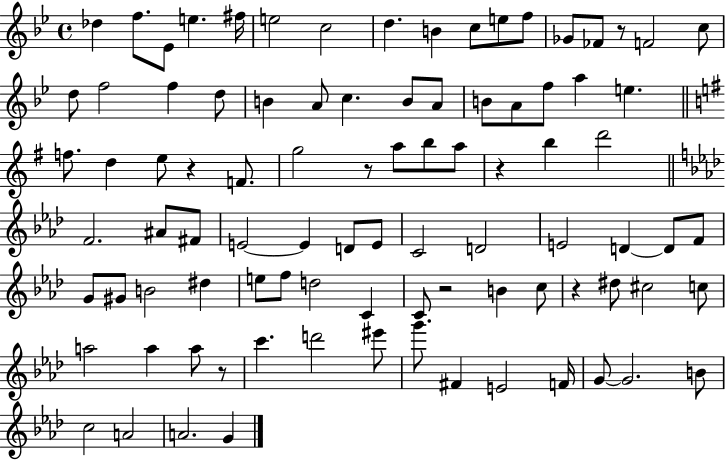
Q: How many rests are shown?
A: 7